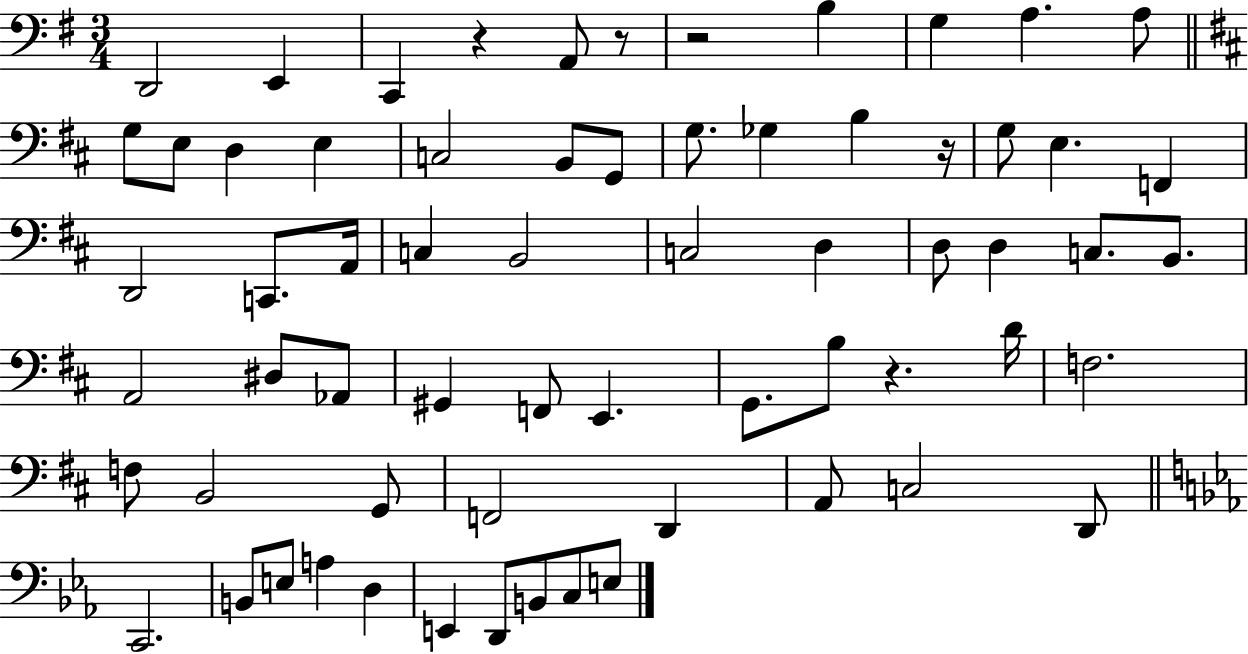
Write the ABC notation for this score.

X:1
T:
M:3/4
L:1/8
K:G clef=bass
D,,4 E,,2 | C,,2 z2 A,, z | z4 B,2 | G,2 A,3 A, ||
K:D clef=bass
G, E, D,2 E,2 | =C,4 B,, G,, | G,3/2 _G,2 B,2 z/2 | G, E,3 =F,,2 |
D,,4 =C,,3/2 A,,/2 | =C,2 B,,4 | =C,4 D,2 | D, D,2 =C,3/2 B,,3/2 |
A,,4 ^D, _A,, | ^G,,2 =F,, E,,3 | G,,3/2 B, z3 D/2 | =F,6 |
=F, B,,4 G,, | =F,,4 D,,2 | A,, =C,4 D,, ||
K:Eb clef=bass
C,,6 | =B,, =E, =A,2 D,2 | =E,,2 D,, =B,, C, =E, |]